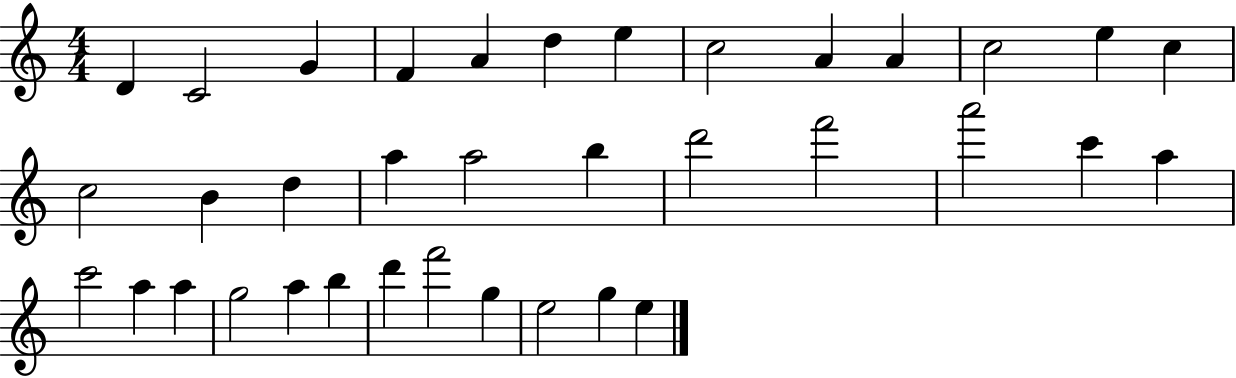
{
  \clef treble
  \numericTimeSignature
  \time 4/4
  \key c \major
  d'4 c'2 g'4 | f'4 a'4 d''4 e''4 | c''2 a'4 a'4 | c''2 e''4 c''4 | \break c''2 b'4 d''4 | a''4 a''2 b''4 | d'''2 f'''2 | a'''2 c'''4 a''4 | \break c'''2 a''4 a''4 | g''2 a''4 b''4 | d'''4 f'''2 g''4 | e''2 g''4 e''4 | \break \bar "|."
}